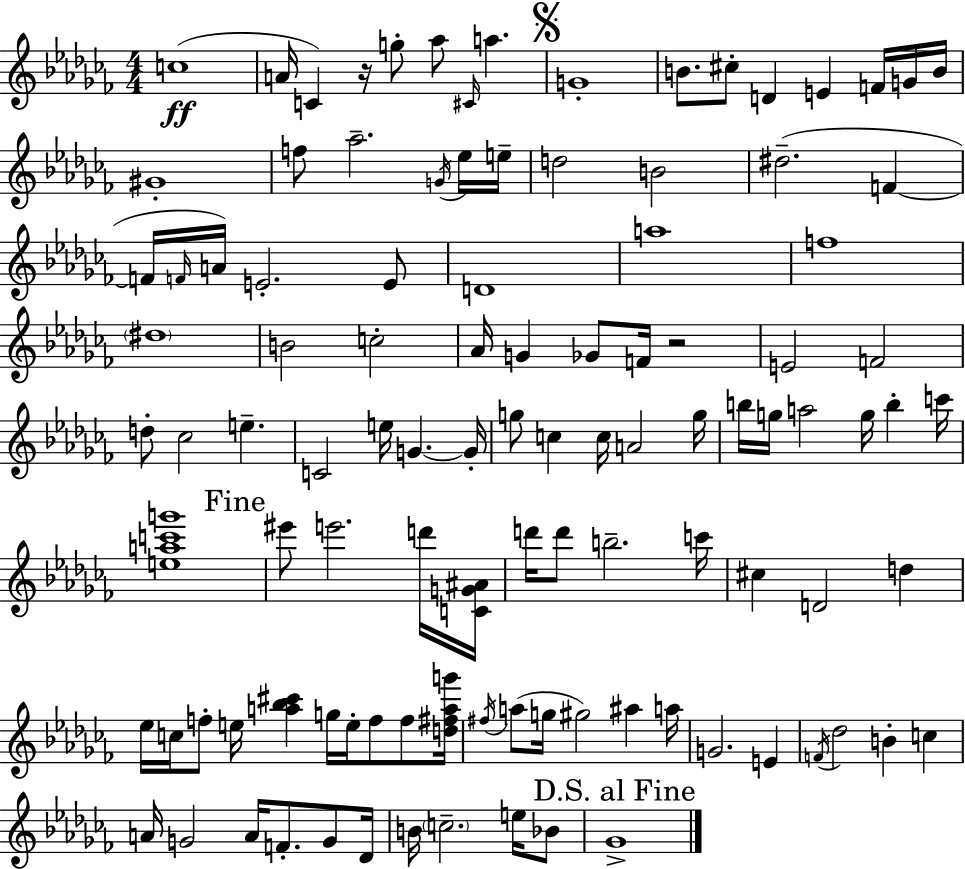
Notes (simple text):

C5/w A4/s C4/q R/s G5/e Ab5/e {C#4/s} A5/q. G4/w B4/e. C#5/e D4/q E4/q F4/s G4/s B4/s G#4/w F5/e Ab5/h. {G4/s} Eb5/s E5/s D5/h B4/h D#5/h. F4/q F4/s {F4/s} A4/s E4/h. E4/e D4/w A5/w F5/w D#5/w B4/h C5/h Ab4/s G4/q Gb4/e F4/s R/h E4/h F4/h D5/e Cb5/h E5/q. C4/h E5/s G4/q. G4/s G5/e C5/q C5/s A4/h G5/s B5/s G5/s A5/h G5/s B5/q C6/s [E5,A5,C6,G6]/w E#6/e E6/h. D6/s [C4,G4,A#4]/s D6/s D6/e B5/h. C6/s C#5/q D4/h D5/q Eb5/s C5/s F5/e E5/s [A5,Bb5,C#6]/q G5/s E5/s F5/e F5/e [D5,F#5,A5,G6]/s {F#5/s} A5/e G5/s G#5/h A#5/q A5/s G4/h. E4/q {F4/s} Db5/h B4/q C5/q A4/s G4/h A4/s F4/e. G4/e Db4/s B4/s C5/h. E5/s Bb4/e Gb4/w